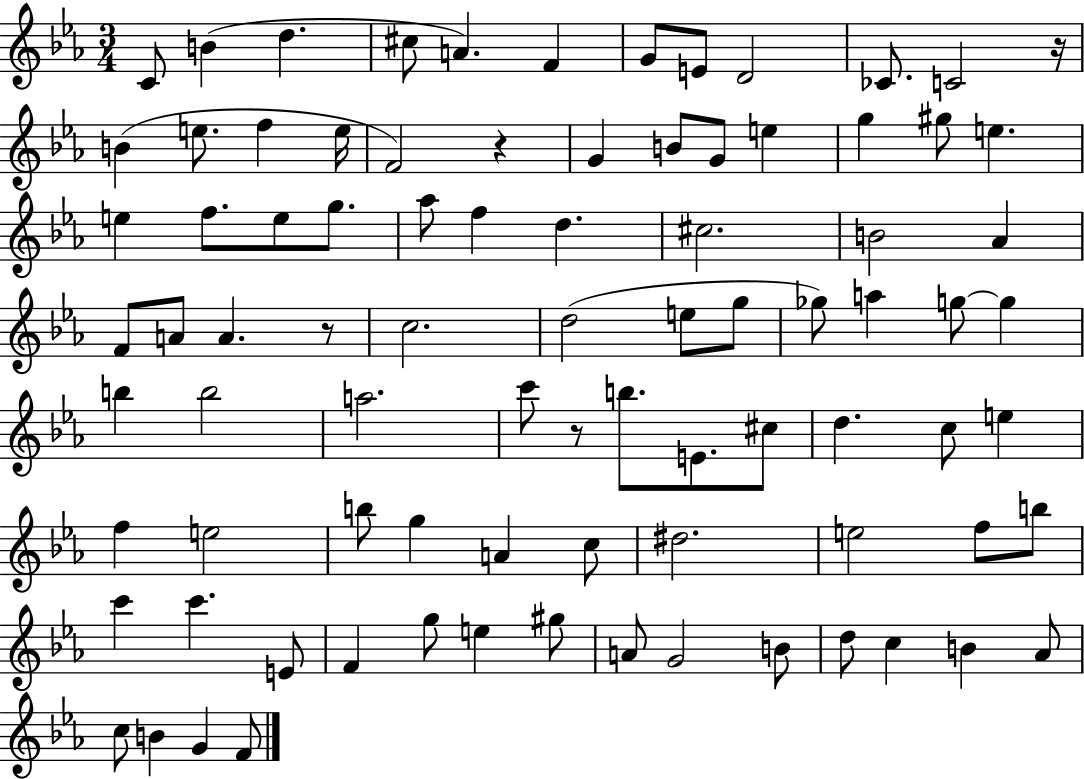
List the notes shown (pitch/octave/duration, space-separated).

C4/e B4/q D5/q. C#5/e A4/q. F4/q G4/e E4/e D4/h Cb4/e. C4/h R/s B4/q E5/e. F5/q E5/s F4/h R/q G4/q B4/e G4/e E5/q G5/q G#5/e E5/q. E5/q F5/e. E5/e G5/e. Ab5/e F5/q D5/q. C#5/h. B4/h Ab4/q F4/e A4/e A4/q. R/e C5/h. D5/h E5/e G5/e Gb5/e A5/q G5/e G5/q B5/q B5/h A5/h. C6/e R/e B5/e. E4/e. C#5/e D5/q. C5/e E5/q F5/q E5/h B5/e G5/q A4/q C5/e D#5/h. E5/h F5/e B5/e C6/q C6/q. E4/e F4/q G5/e E5/q G#5/e A4/e G4/h B4/e D5/e C5/q B4/q Ab4/e C5/e B4/q G4/q F4/e